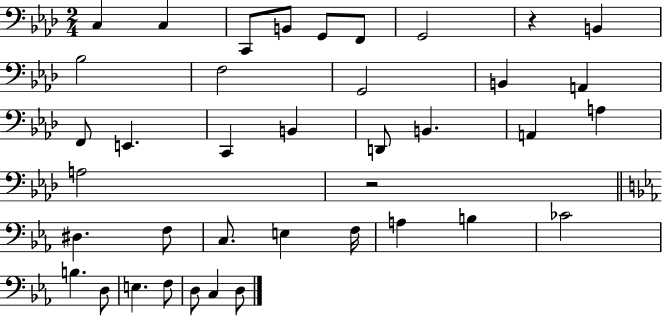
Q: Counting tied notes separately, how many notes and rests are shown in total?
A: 39